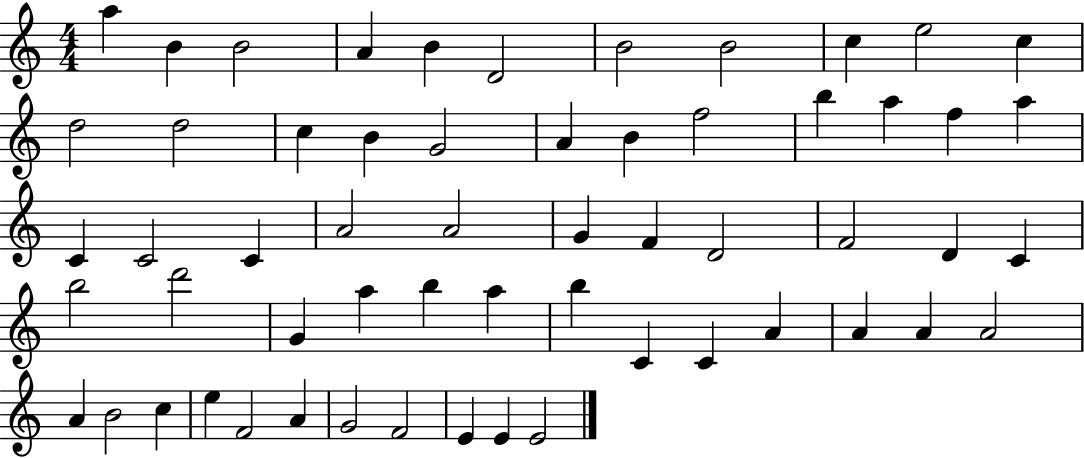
A5/q B4/q B4/h A4/q B4/q D4/h B4/h B4/h C5/q E5/h C5/q D5/h D5/h C5/q B4/q G4/h A4/q B4/q F5/h B5/q A5/q F5/q A5/q C4/q C4/h C4/q A4/h A4/h G4/q F4/q D4/h F4/h D4/q C4/q B5/h D6/h G4/q A5/q B5/q A5/q B5/q C4/q C4/q A4/q A4/q A4/q A4/h A4/q B4/h C5/q E5/q F4/h A4/q G4/h F4/h E4/q E4/q E4/h